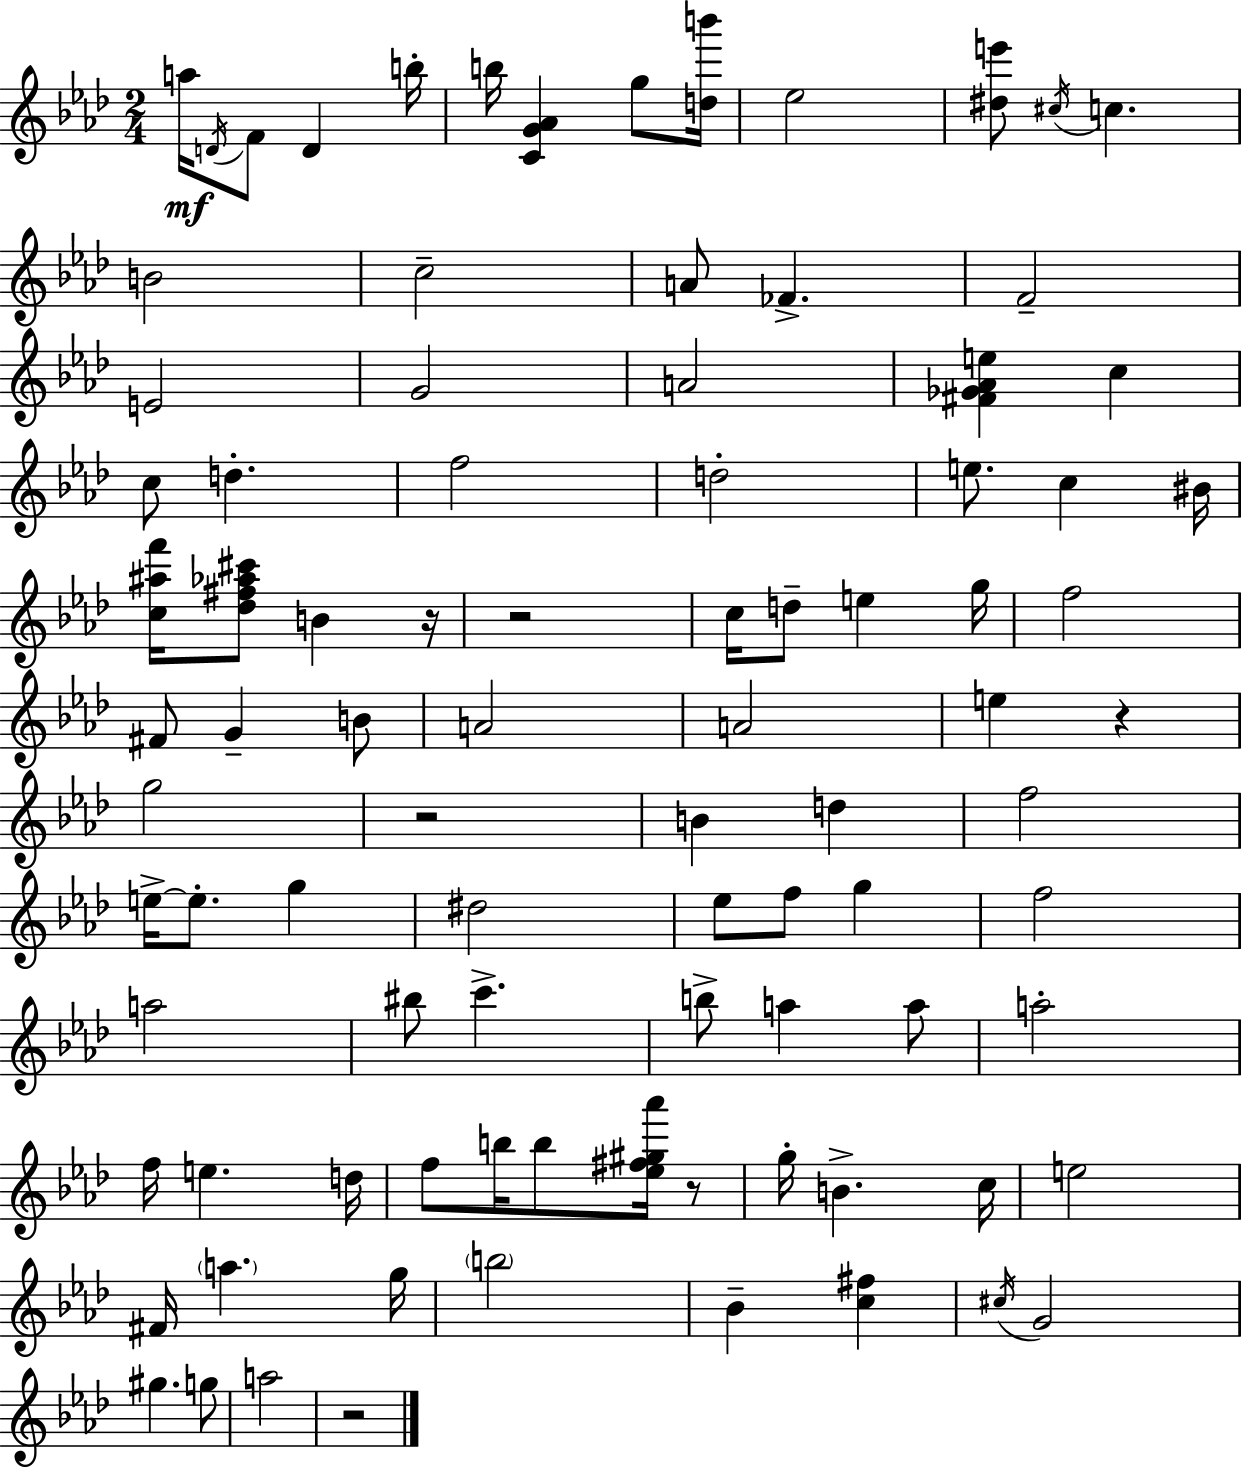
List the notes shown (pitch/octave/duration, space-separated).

A5/s {D4/s} F4/e D4/q B5/s B5/s [C4,G4,Ab4]/q G5/e [D5,B6]/s Eb5/h [D#5,E6]/e {C#5/s} C5/q. B4/h C5/h A4/e Fb4/q. F4/h E4/h G4/h A4/h [F#4,Gb4,Ab4,E5]/q C5/q C5/e D5/q. F5/h D5/h E5/e. C5/q B#4/s [C5,A#5,F6]/s [Db5,F#5,Ab5,C#6]/e B4/q R/s R/h C5/s D5/e E5/q G5/s F5/h F#4/e G4/q B4/e A4/h A4/h E5/q R/q G5/h R/h B4/q D5/q F5/h E5/s E5/e. G5/q D#5/h Eb5/e F5/e G5/q F5/h A5/h B#5/e C6/q. B5/e A5/q A5/e A5/h F5/s E5/q. D5/s F5/e B5/s B5/e [Eb5,F#5,G#5,Ab6]/s R/e G5/s B4/q. C5/s E5/h F#4/s A5/q. G5/s B5/h Bb4/q [C5,F#5]/q {C#5/s} G4/h G#5/q. G5/e A5/h R/h